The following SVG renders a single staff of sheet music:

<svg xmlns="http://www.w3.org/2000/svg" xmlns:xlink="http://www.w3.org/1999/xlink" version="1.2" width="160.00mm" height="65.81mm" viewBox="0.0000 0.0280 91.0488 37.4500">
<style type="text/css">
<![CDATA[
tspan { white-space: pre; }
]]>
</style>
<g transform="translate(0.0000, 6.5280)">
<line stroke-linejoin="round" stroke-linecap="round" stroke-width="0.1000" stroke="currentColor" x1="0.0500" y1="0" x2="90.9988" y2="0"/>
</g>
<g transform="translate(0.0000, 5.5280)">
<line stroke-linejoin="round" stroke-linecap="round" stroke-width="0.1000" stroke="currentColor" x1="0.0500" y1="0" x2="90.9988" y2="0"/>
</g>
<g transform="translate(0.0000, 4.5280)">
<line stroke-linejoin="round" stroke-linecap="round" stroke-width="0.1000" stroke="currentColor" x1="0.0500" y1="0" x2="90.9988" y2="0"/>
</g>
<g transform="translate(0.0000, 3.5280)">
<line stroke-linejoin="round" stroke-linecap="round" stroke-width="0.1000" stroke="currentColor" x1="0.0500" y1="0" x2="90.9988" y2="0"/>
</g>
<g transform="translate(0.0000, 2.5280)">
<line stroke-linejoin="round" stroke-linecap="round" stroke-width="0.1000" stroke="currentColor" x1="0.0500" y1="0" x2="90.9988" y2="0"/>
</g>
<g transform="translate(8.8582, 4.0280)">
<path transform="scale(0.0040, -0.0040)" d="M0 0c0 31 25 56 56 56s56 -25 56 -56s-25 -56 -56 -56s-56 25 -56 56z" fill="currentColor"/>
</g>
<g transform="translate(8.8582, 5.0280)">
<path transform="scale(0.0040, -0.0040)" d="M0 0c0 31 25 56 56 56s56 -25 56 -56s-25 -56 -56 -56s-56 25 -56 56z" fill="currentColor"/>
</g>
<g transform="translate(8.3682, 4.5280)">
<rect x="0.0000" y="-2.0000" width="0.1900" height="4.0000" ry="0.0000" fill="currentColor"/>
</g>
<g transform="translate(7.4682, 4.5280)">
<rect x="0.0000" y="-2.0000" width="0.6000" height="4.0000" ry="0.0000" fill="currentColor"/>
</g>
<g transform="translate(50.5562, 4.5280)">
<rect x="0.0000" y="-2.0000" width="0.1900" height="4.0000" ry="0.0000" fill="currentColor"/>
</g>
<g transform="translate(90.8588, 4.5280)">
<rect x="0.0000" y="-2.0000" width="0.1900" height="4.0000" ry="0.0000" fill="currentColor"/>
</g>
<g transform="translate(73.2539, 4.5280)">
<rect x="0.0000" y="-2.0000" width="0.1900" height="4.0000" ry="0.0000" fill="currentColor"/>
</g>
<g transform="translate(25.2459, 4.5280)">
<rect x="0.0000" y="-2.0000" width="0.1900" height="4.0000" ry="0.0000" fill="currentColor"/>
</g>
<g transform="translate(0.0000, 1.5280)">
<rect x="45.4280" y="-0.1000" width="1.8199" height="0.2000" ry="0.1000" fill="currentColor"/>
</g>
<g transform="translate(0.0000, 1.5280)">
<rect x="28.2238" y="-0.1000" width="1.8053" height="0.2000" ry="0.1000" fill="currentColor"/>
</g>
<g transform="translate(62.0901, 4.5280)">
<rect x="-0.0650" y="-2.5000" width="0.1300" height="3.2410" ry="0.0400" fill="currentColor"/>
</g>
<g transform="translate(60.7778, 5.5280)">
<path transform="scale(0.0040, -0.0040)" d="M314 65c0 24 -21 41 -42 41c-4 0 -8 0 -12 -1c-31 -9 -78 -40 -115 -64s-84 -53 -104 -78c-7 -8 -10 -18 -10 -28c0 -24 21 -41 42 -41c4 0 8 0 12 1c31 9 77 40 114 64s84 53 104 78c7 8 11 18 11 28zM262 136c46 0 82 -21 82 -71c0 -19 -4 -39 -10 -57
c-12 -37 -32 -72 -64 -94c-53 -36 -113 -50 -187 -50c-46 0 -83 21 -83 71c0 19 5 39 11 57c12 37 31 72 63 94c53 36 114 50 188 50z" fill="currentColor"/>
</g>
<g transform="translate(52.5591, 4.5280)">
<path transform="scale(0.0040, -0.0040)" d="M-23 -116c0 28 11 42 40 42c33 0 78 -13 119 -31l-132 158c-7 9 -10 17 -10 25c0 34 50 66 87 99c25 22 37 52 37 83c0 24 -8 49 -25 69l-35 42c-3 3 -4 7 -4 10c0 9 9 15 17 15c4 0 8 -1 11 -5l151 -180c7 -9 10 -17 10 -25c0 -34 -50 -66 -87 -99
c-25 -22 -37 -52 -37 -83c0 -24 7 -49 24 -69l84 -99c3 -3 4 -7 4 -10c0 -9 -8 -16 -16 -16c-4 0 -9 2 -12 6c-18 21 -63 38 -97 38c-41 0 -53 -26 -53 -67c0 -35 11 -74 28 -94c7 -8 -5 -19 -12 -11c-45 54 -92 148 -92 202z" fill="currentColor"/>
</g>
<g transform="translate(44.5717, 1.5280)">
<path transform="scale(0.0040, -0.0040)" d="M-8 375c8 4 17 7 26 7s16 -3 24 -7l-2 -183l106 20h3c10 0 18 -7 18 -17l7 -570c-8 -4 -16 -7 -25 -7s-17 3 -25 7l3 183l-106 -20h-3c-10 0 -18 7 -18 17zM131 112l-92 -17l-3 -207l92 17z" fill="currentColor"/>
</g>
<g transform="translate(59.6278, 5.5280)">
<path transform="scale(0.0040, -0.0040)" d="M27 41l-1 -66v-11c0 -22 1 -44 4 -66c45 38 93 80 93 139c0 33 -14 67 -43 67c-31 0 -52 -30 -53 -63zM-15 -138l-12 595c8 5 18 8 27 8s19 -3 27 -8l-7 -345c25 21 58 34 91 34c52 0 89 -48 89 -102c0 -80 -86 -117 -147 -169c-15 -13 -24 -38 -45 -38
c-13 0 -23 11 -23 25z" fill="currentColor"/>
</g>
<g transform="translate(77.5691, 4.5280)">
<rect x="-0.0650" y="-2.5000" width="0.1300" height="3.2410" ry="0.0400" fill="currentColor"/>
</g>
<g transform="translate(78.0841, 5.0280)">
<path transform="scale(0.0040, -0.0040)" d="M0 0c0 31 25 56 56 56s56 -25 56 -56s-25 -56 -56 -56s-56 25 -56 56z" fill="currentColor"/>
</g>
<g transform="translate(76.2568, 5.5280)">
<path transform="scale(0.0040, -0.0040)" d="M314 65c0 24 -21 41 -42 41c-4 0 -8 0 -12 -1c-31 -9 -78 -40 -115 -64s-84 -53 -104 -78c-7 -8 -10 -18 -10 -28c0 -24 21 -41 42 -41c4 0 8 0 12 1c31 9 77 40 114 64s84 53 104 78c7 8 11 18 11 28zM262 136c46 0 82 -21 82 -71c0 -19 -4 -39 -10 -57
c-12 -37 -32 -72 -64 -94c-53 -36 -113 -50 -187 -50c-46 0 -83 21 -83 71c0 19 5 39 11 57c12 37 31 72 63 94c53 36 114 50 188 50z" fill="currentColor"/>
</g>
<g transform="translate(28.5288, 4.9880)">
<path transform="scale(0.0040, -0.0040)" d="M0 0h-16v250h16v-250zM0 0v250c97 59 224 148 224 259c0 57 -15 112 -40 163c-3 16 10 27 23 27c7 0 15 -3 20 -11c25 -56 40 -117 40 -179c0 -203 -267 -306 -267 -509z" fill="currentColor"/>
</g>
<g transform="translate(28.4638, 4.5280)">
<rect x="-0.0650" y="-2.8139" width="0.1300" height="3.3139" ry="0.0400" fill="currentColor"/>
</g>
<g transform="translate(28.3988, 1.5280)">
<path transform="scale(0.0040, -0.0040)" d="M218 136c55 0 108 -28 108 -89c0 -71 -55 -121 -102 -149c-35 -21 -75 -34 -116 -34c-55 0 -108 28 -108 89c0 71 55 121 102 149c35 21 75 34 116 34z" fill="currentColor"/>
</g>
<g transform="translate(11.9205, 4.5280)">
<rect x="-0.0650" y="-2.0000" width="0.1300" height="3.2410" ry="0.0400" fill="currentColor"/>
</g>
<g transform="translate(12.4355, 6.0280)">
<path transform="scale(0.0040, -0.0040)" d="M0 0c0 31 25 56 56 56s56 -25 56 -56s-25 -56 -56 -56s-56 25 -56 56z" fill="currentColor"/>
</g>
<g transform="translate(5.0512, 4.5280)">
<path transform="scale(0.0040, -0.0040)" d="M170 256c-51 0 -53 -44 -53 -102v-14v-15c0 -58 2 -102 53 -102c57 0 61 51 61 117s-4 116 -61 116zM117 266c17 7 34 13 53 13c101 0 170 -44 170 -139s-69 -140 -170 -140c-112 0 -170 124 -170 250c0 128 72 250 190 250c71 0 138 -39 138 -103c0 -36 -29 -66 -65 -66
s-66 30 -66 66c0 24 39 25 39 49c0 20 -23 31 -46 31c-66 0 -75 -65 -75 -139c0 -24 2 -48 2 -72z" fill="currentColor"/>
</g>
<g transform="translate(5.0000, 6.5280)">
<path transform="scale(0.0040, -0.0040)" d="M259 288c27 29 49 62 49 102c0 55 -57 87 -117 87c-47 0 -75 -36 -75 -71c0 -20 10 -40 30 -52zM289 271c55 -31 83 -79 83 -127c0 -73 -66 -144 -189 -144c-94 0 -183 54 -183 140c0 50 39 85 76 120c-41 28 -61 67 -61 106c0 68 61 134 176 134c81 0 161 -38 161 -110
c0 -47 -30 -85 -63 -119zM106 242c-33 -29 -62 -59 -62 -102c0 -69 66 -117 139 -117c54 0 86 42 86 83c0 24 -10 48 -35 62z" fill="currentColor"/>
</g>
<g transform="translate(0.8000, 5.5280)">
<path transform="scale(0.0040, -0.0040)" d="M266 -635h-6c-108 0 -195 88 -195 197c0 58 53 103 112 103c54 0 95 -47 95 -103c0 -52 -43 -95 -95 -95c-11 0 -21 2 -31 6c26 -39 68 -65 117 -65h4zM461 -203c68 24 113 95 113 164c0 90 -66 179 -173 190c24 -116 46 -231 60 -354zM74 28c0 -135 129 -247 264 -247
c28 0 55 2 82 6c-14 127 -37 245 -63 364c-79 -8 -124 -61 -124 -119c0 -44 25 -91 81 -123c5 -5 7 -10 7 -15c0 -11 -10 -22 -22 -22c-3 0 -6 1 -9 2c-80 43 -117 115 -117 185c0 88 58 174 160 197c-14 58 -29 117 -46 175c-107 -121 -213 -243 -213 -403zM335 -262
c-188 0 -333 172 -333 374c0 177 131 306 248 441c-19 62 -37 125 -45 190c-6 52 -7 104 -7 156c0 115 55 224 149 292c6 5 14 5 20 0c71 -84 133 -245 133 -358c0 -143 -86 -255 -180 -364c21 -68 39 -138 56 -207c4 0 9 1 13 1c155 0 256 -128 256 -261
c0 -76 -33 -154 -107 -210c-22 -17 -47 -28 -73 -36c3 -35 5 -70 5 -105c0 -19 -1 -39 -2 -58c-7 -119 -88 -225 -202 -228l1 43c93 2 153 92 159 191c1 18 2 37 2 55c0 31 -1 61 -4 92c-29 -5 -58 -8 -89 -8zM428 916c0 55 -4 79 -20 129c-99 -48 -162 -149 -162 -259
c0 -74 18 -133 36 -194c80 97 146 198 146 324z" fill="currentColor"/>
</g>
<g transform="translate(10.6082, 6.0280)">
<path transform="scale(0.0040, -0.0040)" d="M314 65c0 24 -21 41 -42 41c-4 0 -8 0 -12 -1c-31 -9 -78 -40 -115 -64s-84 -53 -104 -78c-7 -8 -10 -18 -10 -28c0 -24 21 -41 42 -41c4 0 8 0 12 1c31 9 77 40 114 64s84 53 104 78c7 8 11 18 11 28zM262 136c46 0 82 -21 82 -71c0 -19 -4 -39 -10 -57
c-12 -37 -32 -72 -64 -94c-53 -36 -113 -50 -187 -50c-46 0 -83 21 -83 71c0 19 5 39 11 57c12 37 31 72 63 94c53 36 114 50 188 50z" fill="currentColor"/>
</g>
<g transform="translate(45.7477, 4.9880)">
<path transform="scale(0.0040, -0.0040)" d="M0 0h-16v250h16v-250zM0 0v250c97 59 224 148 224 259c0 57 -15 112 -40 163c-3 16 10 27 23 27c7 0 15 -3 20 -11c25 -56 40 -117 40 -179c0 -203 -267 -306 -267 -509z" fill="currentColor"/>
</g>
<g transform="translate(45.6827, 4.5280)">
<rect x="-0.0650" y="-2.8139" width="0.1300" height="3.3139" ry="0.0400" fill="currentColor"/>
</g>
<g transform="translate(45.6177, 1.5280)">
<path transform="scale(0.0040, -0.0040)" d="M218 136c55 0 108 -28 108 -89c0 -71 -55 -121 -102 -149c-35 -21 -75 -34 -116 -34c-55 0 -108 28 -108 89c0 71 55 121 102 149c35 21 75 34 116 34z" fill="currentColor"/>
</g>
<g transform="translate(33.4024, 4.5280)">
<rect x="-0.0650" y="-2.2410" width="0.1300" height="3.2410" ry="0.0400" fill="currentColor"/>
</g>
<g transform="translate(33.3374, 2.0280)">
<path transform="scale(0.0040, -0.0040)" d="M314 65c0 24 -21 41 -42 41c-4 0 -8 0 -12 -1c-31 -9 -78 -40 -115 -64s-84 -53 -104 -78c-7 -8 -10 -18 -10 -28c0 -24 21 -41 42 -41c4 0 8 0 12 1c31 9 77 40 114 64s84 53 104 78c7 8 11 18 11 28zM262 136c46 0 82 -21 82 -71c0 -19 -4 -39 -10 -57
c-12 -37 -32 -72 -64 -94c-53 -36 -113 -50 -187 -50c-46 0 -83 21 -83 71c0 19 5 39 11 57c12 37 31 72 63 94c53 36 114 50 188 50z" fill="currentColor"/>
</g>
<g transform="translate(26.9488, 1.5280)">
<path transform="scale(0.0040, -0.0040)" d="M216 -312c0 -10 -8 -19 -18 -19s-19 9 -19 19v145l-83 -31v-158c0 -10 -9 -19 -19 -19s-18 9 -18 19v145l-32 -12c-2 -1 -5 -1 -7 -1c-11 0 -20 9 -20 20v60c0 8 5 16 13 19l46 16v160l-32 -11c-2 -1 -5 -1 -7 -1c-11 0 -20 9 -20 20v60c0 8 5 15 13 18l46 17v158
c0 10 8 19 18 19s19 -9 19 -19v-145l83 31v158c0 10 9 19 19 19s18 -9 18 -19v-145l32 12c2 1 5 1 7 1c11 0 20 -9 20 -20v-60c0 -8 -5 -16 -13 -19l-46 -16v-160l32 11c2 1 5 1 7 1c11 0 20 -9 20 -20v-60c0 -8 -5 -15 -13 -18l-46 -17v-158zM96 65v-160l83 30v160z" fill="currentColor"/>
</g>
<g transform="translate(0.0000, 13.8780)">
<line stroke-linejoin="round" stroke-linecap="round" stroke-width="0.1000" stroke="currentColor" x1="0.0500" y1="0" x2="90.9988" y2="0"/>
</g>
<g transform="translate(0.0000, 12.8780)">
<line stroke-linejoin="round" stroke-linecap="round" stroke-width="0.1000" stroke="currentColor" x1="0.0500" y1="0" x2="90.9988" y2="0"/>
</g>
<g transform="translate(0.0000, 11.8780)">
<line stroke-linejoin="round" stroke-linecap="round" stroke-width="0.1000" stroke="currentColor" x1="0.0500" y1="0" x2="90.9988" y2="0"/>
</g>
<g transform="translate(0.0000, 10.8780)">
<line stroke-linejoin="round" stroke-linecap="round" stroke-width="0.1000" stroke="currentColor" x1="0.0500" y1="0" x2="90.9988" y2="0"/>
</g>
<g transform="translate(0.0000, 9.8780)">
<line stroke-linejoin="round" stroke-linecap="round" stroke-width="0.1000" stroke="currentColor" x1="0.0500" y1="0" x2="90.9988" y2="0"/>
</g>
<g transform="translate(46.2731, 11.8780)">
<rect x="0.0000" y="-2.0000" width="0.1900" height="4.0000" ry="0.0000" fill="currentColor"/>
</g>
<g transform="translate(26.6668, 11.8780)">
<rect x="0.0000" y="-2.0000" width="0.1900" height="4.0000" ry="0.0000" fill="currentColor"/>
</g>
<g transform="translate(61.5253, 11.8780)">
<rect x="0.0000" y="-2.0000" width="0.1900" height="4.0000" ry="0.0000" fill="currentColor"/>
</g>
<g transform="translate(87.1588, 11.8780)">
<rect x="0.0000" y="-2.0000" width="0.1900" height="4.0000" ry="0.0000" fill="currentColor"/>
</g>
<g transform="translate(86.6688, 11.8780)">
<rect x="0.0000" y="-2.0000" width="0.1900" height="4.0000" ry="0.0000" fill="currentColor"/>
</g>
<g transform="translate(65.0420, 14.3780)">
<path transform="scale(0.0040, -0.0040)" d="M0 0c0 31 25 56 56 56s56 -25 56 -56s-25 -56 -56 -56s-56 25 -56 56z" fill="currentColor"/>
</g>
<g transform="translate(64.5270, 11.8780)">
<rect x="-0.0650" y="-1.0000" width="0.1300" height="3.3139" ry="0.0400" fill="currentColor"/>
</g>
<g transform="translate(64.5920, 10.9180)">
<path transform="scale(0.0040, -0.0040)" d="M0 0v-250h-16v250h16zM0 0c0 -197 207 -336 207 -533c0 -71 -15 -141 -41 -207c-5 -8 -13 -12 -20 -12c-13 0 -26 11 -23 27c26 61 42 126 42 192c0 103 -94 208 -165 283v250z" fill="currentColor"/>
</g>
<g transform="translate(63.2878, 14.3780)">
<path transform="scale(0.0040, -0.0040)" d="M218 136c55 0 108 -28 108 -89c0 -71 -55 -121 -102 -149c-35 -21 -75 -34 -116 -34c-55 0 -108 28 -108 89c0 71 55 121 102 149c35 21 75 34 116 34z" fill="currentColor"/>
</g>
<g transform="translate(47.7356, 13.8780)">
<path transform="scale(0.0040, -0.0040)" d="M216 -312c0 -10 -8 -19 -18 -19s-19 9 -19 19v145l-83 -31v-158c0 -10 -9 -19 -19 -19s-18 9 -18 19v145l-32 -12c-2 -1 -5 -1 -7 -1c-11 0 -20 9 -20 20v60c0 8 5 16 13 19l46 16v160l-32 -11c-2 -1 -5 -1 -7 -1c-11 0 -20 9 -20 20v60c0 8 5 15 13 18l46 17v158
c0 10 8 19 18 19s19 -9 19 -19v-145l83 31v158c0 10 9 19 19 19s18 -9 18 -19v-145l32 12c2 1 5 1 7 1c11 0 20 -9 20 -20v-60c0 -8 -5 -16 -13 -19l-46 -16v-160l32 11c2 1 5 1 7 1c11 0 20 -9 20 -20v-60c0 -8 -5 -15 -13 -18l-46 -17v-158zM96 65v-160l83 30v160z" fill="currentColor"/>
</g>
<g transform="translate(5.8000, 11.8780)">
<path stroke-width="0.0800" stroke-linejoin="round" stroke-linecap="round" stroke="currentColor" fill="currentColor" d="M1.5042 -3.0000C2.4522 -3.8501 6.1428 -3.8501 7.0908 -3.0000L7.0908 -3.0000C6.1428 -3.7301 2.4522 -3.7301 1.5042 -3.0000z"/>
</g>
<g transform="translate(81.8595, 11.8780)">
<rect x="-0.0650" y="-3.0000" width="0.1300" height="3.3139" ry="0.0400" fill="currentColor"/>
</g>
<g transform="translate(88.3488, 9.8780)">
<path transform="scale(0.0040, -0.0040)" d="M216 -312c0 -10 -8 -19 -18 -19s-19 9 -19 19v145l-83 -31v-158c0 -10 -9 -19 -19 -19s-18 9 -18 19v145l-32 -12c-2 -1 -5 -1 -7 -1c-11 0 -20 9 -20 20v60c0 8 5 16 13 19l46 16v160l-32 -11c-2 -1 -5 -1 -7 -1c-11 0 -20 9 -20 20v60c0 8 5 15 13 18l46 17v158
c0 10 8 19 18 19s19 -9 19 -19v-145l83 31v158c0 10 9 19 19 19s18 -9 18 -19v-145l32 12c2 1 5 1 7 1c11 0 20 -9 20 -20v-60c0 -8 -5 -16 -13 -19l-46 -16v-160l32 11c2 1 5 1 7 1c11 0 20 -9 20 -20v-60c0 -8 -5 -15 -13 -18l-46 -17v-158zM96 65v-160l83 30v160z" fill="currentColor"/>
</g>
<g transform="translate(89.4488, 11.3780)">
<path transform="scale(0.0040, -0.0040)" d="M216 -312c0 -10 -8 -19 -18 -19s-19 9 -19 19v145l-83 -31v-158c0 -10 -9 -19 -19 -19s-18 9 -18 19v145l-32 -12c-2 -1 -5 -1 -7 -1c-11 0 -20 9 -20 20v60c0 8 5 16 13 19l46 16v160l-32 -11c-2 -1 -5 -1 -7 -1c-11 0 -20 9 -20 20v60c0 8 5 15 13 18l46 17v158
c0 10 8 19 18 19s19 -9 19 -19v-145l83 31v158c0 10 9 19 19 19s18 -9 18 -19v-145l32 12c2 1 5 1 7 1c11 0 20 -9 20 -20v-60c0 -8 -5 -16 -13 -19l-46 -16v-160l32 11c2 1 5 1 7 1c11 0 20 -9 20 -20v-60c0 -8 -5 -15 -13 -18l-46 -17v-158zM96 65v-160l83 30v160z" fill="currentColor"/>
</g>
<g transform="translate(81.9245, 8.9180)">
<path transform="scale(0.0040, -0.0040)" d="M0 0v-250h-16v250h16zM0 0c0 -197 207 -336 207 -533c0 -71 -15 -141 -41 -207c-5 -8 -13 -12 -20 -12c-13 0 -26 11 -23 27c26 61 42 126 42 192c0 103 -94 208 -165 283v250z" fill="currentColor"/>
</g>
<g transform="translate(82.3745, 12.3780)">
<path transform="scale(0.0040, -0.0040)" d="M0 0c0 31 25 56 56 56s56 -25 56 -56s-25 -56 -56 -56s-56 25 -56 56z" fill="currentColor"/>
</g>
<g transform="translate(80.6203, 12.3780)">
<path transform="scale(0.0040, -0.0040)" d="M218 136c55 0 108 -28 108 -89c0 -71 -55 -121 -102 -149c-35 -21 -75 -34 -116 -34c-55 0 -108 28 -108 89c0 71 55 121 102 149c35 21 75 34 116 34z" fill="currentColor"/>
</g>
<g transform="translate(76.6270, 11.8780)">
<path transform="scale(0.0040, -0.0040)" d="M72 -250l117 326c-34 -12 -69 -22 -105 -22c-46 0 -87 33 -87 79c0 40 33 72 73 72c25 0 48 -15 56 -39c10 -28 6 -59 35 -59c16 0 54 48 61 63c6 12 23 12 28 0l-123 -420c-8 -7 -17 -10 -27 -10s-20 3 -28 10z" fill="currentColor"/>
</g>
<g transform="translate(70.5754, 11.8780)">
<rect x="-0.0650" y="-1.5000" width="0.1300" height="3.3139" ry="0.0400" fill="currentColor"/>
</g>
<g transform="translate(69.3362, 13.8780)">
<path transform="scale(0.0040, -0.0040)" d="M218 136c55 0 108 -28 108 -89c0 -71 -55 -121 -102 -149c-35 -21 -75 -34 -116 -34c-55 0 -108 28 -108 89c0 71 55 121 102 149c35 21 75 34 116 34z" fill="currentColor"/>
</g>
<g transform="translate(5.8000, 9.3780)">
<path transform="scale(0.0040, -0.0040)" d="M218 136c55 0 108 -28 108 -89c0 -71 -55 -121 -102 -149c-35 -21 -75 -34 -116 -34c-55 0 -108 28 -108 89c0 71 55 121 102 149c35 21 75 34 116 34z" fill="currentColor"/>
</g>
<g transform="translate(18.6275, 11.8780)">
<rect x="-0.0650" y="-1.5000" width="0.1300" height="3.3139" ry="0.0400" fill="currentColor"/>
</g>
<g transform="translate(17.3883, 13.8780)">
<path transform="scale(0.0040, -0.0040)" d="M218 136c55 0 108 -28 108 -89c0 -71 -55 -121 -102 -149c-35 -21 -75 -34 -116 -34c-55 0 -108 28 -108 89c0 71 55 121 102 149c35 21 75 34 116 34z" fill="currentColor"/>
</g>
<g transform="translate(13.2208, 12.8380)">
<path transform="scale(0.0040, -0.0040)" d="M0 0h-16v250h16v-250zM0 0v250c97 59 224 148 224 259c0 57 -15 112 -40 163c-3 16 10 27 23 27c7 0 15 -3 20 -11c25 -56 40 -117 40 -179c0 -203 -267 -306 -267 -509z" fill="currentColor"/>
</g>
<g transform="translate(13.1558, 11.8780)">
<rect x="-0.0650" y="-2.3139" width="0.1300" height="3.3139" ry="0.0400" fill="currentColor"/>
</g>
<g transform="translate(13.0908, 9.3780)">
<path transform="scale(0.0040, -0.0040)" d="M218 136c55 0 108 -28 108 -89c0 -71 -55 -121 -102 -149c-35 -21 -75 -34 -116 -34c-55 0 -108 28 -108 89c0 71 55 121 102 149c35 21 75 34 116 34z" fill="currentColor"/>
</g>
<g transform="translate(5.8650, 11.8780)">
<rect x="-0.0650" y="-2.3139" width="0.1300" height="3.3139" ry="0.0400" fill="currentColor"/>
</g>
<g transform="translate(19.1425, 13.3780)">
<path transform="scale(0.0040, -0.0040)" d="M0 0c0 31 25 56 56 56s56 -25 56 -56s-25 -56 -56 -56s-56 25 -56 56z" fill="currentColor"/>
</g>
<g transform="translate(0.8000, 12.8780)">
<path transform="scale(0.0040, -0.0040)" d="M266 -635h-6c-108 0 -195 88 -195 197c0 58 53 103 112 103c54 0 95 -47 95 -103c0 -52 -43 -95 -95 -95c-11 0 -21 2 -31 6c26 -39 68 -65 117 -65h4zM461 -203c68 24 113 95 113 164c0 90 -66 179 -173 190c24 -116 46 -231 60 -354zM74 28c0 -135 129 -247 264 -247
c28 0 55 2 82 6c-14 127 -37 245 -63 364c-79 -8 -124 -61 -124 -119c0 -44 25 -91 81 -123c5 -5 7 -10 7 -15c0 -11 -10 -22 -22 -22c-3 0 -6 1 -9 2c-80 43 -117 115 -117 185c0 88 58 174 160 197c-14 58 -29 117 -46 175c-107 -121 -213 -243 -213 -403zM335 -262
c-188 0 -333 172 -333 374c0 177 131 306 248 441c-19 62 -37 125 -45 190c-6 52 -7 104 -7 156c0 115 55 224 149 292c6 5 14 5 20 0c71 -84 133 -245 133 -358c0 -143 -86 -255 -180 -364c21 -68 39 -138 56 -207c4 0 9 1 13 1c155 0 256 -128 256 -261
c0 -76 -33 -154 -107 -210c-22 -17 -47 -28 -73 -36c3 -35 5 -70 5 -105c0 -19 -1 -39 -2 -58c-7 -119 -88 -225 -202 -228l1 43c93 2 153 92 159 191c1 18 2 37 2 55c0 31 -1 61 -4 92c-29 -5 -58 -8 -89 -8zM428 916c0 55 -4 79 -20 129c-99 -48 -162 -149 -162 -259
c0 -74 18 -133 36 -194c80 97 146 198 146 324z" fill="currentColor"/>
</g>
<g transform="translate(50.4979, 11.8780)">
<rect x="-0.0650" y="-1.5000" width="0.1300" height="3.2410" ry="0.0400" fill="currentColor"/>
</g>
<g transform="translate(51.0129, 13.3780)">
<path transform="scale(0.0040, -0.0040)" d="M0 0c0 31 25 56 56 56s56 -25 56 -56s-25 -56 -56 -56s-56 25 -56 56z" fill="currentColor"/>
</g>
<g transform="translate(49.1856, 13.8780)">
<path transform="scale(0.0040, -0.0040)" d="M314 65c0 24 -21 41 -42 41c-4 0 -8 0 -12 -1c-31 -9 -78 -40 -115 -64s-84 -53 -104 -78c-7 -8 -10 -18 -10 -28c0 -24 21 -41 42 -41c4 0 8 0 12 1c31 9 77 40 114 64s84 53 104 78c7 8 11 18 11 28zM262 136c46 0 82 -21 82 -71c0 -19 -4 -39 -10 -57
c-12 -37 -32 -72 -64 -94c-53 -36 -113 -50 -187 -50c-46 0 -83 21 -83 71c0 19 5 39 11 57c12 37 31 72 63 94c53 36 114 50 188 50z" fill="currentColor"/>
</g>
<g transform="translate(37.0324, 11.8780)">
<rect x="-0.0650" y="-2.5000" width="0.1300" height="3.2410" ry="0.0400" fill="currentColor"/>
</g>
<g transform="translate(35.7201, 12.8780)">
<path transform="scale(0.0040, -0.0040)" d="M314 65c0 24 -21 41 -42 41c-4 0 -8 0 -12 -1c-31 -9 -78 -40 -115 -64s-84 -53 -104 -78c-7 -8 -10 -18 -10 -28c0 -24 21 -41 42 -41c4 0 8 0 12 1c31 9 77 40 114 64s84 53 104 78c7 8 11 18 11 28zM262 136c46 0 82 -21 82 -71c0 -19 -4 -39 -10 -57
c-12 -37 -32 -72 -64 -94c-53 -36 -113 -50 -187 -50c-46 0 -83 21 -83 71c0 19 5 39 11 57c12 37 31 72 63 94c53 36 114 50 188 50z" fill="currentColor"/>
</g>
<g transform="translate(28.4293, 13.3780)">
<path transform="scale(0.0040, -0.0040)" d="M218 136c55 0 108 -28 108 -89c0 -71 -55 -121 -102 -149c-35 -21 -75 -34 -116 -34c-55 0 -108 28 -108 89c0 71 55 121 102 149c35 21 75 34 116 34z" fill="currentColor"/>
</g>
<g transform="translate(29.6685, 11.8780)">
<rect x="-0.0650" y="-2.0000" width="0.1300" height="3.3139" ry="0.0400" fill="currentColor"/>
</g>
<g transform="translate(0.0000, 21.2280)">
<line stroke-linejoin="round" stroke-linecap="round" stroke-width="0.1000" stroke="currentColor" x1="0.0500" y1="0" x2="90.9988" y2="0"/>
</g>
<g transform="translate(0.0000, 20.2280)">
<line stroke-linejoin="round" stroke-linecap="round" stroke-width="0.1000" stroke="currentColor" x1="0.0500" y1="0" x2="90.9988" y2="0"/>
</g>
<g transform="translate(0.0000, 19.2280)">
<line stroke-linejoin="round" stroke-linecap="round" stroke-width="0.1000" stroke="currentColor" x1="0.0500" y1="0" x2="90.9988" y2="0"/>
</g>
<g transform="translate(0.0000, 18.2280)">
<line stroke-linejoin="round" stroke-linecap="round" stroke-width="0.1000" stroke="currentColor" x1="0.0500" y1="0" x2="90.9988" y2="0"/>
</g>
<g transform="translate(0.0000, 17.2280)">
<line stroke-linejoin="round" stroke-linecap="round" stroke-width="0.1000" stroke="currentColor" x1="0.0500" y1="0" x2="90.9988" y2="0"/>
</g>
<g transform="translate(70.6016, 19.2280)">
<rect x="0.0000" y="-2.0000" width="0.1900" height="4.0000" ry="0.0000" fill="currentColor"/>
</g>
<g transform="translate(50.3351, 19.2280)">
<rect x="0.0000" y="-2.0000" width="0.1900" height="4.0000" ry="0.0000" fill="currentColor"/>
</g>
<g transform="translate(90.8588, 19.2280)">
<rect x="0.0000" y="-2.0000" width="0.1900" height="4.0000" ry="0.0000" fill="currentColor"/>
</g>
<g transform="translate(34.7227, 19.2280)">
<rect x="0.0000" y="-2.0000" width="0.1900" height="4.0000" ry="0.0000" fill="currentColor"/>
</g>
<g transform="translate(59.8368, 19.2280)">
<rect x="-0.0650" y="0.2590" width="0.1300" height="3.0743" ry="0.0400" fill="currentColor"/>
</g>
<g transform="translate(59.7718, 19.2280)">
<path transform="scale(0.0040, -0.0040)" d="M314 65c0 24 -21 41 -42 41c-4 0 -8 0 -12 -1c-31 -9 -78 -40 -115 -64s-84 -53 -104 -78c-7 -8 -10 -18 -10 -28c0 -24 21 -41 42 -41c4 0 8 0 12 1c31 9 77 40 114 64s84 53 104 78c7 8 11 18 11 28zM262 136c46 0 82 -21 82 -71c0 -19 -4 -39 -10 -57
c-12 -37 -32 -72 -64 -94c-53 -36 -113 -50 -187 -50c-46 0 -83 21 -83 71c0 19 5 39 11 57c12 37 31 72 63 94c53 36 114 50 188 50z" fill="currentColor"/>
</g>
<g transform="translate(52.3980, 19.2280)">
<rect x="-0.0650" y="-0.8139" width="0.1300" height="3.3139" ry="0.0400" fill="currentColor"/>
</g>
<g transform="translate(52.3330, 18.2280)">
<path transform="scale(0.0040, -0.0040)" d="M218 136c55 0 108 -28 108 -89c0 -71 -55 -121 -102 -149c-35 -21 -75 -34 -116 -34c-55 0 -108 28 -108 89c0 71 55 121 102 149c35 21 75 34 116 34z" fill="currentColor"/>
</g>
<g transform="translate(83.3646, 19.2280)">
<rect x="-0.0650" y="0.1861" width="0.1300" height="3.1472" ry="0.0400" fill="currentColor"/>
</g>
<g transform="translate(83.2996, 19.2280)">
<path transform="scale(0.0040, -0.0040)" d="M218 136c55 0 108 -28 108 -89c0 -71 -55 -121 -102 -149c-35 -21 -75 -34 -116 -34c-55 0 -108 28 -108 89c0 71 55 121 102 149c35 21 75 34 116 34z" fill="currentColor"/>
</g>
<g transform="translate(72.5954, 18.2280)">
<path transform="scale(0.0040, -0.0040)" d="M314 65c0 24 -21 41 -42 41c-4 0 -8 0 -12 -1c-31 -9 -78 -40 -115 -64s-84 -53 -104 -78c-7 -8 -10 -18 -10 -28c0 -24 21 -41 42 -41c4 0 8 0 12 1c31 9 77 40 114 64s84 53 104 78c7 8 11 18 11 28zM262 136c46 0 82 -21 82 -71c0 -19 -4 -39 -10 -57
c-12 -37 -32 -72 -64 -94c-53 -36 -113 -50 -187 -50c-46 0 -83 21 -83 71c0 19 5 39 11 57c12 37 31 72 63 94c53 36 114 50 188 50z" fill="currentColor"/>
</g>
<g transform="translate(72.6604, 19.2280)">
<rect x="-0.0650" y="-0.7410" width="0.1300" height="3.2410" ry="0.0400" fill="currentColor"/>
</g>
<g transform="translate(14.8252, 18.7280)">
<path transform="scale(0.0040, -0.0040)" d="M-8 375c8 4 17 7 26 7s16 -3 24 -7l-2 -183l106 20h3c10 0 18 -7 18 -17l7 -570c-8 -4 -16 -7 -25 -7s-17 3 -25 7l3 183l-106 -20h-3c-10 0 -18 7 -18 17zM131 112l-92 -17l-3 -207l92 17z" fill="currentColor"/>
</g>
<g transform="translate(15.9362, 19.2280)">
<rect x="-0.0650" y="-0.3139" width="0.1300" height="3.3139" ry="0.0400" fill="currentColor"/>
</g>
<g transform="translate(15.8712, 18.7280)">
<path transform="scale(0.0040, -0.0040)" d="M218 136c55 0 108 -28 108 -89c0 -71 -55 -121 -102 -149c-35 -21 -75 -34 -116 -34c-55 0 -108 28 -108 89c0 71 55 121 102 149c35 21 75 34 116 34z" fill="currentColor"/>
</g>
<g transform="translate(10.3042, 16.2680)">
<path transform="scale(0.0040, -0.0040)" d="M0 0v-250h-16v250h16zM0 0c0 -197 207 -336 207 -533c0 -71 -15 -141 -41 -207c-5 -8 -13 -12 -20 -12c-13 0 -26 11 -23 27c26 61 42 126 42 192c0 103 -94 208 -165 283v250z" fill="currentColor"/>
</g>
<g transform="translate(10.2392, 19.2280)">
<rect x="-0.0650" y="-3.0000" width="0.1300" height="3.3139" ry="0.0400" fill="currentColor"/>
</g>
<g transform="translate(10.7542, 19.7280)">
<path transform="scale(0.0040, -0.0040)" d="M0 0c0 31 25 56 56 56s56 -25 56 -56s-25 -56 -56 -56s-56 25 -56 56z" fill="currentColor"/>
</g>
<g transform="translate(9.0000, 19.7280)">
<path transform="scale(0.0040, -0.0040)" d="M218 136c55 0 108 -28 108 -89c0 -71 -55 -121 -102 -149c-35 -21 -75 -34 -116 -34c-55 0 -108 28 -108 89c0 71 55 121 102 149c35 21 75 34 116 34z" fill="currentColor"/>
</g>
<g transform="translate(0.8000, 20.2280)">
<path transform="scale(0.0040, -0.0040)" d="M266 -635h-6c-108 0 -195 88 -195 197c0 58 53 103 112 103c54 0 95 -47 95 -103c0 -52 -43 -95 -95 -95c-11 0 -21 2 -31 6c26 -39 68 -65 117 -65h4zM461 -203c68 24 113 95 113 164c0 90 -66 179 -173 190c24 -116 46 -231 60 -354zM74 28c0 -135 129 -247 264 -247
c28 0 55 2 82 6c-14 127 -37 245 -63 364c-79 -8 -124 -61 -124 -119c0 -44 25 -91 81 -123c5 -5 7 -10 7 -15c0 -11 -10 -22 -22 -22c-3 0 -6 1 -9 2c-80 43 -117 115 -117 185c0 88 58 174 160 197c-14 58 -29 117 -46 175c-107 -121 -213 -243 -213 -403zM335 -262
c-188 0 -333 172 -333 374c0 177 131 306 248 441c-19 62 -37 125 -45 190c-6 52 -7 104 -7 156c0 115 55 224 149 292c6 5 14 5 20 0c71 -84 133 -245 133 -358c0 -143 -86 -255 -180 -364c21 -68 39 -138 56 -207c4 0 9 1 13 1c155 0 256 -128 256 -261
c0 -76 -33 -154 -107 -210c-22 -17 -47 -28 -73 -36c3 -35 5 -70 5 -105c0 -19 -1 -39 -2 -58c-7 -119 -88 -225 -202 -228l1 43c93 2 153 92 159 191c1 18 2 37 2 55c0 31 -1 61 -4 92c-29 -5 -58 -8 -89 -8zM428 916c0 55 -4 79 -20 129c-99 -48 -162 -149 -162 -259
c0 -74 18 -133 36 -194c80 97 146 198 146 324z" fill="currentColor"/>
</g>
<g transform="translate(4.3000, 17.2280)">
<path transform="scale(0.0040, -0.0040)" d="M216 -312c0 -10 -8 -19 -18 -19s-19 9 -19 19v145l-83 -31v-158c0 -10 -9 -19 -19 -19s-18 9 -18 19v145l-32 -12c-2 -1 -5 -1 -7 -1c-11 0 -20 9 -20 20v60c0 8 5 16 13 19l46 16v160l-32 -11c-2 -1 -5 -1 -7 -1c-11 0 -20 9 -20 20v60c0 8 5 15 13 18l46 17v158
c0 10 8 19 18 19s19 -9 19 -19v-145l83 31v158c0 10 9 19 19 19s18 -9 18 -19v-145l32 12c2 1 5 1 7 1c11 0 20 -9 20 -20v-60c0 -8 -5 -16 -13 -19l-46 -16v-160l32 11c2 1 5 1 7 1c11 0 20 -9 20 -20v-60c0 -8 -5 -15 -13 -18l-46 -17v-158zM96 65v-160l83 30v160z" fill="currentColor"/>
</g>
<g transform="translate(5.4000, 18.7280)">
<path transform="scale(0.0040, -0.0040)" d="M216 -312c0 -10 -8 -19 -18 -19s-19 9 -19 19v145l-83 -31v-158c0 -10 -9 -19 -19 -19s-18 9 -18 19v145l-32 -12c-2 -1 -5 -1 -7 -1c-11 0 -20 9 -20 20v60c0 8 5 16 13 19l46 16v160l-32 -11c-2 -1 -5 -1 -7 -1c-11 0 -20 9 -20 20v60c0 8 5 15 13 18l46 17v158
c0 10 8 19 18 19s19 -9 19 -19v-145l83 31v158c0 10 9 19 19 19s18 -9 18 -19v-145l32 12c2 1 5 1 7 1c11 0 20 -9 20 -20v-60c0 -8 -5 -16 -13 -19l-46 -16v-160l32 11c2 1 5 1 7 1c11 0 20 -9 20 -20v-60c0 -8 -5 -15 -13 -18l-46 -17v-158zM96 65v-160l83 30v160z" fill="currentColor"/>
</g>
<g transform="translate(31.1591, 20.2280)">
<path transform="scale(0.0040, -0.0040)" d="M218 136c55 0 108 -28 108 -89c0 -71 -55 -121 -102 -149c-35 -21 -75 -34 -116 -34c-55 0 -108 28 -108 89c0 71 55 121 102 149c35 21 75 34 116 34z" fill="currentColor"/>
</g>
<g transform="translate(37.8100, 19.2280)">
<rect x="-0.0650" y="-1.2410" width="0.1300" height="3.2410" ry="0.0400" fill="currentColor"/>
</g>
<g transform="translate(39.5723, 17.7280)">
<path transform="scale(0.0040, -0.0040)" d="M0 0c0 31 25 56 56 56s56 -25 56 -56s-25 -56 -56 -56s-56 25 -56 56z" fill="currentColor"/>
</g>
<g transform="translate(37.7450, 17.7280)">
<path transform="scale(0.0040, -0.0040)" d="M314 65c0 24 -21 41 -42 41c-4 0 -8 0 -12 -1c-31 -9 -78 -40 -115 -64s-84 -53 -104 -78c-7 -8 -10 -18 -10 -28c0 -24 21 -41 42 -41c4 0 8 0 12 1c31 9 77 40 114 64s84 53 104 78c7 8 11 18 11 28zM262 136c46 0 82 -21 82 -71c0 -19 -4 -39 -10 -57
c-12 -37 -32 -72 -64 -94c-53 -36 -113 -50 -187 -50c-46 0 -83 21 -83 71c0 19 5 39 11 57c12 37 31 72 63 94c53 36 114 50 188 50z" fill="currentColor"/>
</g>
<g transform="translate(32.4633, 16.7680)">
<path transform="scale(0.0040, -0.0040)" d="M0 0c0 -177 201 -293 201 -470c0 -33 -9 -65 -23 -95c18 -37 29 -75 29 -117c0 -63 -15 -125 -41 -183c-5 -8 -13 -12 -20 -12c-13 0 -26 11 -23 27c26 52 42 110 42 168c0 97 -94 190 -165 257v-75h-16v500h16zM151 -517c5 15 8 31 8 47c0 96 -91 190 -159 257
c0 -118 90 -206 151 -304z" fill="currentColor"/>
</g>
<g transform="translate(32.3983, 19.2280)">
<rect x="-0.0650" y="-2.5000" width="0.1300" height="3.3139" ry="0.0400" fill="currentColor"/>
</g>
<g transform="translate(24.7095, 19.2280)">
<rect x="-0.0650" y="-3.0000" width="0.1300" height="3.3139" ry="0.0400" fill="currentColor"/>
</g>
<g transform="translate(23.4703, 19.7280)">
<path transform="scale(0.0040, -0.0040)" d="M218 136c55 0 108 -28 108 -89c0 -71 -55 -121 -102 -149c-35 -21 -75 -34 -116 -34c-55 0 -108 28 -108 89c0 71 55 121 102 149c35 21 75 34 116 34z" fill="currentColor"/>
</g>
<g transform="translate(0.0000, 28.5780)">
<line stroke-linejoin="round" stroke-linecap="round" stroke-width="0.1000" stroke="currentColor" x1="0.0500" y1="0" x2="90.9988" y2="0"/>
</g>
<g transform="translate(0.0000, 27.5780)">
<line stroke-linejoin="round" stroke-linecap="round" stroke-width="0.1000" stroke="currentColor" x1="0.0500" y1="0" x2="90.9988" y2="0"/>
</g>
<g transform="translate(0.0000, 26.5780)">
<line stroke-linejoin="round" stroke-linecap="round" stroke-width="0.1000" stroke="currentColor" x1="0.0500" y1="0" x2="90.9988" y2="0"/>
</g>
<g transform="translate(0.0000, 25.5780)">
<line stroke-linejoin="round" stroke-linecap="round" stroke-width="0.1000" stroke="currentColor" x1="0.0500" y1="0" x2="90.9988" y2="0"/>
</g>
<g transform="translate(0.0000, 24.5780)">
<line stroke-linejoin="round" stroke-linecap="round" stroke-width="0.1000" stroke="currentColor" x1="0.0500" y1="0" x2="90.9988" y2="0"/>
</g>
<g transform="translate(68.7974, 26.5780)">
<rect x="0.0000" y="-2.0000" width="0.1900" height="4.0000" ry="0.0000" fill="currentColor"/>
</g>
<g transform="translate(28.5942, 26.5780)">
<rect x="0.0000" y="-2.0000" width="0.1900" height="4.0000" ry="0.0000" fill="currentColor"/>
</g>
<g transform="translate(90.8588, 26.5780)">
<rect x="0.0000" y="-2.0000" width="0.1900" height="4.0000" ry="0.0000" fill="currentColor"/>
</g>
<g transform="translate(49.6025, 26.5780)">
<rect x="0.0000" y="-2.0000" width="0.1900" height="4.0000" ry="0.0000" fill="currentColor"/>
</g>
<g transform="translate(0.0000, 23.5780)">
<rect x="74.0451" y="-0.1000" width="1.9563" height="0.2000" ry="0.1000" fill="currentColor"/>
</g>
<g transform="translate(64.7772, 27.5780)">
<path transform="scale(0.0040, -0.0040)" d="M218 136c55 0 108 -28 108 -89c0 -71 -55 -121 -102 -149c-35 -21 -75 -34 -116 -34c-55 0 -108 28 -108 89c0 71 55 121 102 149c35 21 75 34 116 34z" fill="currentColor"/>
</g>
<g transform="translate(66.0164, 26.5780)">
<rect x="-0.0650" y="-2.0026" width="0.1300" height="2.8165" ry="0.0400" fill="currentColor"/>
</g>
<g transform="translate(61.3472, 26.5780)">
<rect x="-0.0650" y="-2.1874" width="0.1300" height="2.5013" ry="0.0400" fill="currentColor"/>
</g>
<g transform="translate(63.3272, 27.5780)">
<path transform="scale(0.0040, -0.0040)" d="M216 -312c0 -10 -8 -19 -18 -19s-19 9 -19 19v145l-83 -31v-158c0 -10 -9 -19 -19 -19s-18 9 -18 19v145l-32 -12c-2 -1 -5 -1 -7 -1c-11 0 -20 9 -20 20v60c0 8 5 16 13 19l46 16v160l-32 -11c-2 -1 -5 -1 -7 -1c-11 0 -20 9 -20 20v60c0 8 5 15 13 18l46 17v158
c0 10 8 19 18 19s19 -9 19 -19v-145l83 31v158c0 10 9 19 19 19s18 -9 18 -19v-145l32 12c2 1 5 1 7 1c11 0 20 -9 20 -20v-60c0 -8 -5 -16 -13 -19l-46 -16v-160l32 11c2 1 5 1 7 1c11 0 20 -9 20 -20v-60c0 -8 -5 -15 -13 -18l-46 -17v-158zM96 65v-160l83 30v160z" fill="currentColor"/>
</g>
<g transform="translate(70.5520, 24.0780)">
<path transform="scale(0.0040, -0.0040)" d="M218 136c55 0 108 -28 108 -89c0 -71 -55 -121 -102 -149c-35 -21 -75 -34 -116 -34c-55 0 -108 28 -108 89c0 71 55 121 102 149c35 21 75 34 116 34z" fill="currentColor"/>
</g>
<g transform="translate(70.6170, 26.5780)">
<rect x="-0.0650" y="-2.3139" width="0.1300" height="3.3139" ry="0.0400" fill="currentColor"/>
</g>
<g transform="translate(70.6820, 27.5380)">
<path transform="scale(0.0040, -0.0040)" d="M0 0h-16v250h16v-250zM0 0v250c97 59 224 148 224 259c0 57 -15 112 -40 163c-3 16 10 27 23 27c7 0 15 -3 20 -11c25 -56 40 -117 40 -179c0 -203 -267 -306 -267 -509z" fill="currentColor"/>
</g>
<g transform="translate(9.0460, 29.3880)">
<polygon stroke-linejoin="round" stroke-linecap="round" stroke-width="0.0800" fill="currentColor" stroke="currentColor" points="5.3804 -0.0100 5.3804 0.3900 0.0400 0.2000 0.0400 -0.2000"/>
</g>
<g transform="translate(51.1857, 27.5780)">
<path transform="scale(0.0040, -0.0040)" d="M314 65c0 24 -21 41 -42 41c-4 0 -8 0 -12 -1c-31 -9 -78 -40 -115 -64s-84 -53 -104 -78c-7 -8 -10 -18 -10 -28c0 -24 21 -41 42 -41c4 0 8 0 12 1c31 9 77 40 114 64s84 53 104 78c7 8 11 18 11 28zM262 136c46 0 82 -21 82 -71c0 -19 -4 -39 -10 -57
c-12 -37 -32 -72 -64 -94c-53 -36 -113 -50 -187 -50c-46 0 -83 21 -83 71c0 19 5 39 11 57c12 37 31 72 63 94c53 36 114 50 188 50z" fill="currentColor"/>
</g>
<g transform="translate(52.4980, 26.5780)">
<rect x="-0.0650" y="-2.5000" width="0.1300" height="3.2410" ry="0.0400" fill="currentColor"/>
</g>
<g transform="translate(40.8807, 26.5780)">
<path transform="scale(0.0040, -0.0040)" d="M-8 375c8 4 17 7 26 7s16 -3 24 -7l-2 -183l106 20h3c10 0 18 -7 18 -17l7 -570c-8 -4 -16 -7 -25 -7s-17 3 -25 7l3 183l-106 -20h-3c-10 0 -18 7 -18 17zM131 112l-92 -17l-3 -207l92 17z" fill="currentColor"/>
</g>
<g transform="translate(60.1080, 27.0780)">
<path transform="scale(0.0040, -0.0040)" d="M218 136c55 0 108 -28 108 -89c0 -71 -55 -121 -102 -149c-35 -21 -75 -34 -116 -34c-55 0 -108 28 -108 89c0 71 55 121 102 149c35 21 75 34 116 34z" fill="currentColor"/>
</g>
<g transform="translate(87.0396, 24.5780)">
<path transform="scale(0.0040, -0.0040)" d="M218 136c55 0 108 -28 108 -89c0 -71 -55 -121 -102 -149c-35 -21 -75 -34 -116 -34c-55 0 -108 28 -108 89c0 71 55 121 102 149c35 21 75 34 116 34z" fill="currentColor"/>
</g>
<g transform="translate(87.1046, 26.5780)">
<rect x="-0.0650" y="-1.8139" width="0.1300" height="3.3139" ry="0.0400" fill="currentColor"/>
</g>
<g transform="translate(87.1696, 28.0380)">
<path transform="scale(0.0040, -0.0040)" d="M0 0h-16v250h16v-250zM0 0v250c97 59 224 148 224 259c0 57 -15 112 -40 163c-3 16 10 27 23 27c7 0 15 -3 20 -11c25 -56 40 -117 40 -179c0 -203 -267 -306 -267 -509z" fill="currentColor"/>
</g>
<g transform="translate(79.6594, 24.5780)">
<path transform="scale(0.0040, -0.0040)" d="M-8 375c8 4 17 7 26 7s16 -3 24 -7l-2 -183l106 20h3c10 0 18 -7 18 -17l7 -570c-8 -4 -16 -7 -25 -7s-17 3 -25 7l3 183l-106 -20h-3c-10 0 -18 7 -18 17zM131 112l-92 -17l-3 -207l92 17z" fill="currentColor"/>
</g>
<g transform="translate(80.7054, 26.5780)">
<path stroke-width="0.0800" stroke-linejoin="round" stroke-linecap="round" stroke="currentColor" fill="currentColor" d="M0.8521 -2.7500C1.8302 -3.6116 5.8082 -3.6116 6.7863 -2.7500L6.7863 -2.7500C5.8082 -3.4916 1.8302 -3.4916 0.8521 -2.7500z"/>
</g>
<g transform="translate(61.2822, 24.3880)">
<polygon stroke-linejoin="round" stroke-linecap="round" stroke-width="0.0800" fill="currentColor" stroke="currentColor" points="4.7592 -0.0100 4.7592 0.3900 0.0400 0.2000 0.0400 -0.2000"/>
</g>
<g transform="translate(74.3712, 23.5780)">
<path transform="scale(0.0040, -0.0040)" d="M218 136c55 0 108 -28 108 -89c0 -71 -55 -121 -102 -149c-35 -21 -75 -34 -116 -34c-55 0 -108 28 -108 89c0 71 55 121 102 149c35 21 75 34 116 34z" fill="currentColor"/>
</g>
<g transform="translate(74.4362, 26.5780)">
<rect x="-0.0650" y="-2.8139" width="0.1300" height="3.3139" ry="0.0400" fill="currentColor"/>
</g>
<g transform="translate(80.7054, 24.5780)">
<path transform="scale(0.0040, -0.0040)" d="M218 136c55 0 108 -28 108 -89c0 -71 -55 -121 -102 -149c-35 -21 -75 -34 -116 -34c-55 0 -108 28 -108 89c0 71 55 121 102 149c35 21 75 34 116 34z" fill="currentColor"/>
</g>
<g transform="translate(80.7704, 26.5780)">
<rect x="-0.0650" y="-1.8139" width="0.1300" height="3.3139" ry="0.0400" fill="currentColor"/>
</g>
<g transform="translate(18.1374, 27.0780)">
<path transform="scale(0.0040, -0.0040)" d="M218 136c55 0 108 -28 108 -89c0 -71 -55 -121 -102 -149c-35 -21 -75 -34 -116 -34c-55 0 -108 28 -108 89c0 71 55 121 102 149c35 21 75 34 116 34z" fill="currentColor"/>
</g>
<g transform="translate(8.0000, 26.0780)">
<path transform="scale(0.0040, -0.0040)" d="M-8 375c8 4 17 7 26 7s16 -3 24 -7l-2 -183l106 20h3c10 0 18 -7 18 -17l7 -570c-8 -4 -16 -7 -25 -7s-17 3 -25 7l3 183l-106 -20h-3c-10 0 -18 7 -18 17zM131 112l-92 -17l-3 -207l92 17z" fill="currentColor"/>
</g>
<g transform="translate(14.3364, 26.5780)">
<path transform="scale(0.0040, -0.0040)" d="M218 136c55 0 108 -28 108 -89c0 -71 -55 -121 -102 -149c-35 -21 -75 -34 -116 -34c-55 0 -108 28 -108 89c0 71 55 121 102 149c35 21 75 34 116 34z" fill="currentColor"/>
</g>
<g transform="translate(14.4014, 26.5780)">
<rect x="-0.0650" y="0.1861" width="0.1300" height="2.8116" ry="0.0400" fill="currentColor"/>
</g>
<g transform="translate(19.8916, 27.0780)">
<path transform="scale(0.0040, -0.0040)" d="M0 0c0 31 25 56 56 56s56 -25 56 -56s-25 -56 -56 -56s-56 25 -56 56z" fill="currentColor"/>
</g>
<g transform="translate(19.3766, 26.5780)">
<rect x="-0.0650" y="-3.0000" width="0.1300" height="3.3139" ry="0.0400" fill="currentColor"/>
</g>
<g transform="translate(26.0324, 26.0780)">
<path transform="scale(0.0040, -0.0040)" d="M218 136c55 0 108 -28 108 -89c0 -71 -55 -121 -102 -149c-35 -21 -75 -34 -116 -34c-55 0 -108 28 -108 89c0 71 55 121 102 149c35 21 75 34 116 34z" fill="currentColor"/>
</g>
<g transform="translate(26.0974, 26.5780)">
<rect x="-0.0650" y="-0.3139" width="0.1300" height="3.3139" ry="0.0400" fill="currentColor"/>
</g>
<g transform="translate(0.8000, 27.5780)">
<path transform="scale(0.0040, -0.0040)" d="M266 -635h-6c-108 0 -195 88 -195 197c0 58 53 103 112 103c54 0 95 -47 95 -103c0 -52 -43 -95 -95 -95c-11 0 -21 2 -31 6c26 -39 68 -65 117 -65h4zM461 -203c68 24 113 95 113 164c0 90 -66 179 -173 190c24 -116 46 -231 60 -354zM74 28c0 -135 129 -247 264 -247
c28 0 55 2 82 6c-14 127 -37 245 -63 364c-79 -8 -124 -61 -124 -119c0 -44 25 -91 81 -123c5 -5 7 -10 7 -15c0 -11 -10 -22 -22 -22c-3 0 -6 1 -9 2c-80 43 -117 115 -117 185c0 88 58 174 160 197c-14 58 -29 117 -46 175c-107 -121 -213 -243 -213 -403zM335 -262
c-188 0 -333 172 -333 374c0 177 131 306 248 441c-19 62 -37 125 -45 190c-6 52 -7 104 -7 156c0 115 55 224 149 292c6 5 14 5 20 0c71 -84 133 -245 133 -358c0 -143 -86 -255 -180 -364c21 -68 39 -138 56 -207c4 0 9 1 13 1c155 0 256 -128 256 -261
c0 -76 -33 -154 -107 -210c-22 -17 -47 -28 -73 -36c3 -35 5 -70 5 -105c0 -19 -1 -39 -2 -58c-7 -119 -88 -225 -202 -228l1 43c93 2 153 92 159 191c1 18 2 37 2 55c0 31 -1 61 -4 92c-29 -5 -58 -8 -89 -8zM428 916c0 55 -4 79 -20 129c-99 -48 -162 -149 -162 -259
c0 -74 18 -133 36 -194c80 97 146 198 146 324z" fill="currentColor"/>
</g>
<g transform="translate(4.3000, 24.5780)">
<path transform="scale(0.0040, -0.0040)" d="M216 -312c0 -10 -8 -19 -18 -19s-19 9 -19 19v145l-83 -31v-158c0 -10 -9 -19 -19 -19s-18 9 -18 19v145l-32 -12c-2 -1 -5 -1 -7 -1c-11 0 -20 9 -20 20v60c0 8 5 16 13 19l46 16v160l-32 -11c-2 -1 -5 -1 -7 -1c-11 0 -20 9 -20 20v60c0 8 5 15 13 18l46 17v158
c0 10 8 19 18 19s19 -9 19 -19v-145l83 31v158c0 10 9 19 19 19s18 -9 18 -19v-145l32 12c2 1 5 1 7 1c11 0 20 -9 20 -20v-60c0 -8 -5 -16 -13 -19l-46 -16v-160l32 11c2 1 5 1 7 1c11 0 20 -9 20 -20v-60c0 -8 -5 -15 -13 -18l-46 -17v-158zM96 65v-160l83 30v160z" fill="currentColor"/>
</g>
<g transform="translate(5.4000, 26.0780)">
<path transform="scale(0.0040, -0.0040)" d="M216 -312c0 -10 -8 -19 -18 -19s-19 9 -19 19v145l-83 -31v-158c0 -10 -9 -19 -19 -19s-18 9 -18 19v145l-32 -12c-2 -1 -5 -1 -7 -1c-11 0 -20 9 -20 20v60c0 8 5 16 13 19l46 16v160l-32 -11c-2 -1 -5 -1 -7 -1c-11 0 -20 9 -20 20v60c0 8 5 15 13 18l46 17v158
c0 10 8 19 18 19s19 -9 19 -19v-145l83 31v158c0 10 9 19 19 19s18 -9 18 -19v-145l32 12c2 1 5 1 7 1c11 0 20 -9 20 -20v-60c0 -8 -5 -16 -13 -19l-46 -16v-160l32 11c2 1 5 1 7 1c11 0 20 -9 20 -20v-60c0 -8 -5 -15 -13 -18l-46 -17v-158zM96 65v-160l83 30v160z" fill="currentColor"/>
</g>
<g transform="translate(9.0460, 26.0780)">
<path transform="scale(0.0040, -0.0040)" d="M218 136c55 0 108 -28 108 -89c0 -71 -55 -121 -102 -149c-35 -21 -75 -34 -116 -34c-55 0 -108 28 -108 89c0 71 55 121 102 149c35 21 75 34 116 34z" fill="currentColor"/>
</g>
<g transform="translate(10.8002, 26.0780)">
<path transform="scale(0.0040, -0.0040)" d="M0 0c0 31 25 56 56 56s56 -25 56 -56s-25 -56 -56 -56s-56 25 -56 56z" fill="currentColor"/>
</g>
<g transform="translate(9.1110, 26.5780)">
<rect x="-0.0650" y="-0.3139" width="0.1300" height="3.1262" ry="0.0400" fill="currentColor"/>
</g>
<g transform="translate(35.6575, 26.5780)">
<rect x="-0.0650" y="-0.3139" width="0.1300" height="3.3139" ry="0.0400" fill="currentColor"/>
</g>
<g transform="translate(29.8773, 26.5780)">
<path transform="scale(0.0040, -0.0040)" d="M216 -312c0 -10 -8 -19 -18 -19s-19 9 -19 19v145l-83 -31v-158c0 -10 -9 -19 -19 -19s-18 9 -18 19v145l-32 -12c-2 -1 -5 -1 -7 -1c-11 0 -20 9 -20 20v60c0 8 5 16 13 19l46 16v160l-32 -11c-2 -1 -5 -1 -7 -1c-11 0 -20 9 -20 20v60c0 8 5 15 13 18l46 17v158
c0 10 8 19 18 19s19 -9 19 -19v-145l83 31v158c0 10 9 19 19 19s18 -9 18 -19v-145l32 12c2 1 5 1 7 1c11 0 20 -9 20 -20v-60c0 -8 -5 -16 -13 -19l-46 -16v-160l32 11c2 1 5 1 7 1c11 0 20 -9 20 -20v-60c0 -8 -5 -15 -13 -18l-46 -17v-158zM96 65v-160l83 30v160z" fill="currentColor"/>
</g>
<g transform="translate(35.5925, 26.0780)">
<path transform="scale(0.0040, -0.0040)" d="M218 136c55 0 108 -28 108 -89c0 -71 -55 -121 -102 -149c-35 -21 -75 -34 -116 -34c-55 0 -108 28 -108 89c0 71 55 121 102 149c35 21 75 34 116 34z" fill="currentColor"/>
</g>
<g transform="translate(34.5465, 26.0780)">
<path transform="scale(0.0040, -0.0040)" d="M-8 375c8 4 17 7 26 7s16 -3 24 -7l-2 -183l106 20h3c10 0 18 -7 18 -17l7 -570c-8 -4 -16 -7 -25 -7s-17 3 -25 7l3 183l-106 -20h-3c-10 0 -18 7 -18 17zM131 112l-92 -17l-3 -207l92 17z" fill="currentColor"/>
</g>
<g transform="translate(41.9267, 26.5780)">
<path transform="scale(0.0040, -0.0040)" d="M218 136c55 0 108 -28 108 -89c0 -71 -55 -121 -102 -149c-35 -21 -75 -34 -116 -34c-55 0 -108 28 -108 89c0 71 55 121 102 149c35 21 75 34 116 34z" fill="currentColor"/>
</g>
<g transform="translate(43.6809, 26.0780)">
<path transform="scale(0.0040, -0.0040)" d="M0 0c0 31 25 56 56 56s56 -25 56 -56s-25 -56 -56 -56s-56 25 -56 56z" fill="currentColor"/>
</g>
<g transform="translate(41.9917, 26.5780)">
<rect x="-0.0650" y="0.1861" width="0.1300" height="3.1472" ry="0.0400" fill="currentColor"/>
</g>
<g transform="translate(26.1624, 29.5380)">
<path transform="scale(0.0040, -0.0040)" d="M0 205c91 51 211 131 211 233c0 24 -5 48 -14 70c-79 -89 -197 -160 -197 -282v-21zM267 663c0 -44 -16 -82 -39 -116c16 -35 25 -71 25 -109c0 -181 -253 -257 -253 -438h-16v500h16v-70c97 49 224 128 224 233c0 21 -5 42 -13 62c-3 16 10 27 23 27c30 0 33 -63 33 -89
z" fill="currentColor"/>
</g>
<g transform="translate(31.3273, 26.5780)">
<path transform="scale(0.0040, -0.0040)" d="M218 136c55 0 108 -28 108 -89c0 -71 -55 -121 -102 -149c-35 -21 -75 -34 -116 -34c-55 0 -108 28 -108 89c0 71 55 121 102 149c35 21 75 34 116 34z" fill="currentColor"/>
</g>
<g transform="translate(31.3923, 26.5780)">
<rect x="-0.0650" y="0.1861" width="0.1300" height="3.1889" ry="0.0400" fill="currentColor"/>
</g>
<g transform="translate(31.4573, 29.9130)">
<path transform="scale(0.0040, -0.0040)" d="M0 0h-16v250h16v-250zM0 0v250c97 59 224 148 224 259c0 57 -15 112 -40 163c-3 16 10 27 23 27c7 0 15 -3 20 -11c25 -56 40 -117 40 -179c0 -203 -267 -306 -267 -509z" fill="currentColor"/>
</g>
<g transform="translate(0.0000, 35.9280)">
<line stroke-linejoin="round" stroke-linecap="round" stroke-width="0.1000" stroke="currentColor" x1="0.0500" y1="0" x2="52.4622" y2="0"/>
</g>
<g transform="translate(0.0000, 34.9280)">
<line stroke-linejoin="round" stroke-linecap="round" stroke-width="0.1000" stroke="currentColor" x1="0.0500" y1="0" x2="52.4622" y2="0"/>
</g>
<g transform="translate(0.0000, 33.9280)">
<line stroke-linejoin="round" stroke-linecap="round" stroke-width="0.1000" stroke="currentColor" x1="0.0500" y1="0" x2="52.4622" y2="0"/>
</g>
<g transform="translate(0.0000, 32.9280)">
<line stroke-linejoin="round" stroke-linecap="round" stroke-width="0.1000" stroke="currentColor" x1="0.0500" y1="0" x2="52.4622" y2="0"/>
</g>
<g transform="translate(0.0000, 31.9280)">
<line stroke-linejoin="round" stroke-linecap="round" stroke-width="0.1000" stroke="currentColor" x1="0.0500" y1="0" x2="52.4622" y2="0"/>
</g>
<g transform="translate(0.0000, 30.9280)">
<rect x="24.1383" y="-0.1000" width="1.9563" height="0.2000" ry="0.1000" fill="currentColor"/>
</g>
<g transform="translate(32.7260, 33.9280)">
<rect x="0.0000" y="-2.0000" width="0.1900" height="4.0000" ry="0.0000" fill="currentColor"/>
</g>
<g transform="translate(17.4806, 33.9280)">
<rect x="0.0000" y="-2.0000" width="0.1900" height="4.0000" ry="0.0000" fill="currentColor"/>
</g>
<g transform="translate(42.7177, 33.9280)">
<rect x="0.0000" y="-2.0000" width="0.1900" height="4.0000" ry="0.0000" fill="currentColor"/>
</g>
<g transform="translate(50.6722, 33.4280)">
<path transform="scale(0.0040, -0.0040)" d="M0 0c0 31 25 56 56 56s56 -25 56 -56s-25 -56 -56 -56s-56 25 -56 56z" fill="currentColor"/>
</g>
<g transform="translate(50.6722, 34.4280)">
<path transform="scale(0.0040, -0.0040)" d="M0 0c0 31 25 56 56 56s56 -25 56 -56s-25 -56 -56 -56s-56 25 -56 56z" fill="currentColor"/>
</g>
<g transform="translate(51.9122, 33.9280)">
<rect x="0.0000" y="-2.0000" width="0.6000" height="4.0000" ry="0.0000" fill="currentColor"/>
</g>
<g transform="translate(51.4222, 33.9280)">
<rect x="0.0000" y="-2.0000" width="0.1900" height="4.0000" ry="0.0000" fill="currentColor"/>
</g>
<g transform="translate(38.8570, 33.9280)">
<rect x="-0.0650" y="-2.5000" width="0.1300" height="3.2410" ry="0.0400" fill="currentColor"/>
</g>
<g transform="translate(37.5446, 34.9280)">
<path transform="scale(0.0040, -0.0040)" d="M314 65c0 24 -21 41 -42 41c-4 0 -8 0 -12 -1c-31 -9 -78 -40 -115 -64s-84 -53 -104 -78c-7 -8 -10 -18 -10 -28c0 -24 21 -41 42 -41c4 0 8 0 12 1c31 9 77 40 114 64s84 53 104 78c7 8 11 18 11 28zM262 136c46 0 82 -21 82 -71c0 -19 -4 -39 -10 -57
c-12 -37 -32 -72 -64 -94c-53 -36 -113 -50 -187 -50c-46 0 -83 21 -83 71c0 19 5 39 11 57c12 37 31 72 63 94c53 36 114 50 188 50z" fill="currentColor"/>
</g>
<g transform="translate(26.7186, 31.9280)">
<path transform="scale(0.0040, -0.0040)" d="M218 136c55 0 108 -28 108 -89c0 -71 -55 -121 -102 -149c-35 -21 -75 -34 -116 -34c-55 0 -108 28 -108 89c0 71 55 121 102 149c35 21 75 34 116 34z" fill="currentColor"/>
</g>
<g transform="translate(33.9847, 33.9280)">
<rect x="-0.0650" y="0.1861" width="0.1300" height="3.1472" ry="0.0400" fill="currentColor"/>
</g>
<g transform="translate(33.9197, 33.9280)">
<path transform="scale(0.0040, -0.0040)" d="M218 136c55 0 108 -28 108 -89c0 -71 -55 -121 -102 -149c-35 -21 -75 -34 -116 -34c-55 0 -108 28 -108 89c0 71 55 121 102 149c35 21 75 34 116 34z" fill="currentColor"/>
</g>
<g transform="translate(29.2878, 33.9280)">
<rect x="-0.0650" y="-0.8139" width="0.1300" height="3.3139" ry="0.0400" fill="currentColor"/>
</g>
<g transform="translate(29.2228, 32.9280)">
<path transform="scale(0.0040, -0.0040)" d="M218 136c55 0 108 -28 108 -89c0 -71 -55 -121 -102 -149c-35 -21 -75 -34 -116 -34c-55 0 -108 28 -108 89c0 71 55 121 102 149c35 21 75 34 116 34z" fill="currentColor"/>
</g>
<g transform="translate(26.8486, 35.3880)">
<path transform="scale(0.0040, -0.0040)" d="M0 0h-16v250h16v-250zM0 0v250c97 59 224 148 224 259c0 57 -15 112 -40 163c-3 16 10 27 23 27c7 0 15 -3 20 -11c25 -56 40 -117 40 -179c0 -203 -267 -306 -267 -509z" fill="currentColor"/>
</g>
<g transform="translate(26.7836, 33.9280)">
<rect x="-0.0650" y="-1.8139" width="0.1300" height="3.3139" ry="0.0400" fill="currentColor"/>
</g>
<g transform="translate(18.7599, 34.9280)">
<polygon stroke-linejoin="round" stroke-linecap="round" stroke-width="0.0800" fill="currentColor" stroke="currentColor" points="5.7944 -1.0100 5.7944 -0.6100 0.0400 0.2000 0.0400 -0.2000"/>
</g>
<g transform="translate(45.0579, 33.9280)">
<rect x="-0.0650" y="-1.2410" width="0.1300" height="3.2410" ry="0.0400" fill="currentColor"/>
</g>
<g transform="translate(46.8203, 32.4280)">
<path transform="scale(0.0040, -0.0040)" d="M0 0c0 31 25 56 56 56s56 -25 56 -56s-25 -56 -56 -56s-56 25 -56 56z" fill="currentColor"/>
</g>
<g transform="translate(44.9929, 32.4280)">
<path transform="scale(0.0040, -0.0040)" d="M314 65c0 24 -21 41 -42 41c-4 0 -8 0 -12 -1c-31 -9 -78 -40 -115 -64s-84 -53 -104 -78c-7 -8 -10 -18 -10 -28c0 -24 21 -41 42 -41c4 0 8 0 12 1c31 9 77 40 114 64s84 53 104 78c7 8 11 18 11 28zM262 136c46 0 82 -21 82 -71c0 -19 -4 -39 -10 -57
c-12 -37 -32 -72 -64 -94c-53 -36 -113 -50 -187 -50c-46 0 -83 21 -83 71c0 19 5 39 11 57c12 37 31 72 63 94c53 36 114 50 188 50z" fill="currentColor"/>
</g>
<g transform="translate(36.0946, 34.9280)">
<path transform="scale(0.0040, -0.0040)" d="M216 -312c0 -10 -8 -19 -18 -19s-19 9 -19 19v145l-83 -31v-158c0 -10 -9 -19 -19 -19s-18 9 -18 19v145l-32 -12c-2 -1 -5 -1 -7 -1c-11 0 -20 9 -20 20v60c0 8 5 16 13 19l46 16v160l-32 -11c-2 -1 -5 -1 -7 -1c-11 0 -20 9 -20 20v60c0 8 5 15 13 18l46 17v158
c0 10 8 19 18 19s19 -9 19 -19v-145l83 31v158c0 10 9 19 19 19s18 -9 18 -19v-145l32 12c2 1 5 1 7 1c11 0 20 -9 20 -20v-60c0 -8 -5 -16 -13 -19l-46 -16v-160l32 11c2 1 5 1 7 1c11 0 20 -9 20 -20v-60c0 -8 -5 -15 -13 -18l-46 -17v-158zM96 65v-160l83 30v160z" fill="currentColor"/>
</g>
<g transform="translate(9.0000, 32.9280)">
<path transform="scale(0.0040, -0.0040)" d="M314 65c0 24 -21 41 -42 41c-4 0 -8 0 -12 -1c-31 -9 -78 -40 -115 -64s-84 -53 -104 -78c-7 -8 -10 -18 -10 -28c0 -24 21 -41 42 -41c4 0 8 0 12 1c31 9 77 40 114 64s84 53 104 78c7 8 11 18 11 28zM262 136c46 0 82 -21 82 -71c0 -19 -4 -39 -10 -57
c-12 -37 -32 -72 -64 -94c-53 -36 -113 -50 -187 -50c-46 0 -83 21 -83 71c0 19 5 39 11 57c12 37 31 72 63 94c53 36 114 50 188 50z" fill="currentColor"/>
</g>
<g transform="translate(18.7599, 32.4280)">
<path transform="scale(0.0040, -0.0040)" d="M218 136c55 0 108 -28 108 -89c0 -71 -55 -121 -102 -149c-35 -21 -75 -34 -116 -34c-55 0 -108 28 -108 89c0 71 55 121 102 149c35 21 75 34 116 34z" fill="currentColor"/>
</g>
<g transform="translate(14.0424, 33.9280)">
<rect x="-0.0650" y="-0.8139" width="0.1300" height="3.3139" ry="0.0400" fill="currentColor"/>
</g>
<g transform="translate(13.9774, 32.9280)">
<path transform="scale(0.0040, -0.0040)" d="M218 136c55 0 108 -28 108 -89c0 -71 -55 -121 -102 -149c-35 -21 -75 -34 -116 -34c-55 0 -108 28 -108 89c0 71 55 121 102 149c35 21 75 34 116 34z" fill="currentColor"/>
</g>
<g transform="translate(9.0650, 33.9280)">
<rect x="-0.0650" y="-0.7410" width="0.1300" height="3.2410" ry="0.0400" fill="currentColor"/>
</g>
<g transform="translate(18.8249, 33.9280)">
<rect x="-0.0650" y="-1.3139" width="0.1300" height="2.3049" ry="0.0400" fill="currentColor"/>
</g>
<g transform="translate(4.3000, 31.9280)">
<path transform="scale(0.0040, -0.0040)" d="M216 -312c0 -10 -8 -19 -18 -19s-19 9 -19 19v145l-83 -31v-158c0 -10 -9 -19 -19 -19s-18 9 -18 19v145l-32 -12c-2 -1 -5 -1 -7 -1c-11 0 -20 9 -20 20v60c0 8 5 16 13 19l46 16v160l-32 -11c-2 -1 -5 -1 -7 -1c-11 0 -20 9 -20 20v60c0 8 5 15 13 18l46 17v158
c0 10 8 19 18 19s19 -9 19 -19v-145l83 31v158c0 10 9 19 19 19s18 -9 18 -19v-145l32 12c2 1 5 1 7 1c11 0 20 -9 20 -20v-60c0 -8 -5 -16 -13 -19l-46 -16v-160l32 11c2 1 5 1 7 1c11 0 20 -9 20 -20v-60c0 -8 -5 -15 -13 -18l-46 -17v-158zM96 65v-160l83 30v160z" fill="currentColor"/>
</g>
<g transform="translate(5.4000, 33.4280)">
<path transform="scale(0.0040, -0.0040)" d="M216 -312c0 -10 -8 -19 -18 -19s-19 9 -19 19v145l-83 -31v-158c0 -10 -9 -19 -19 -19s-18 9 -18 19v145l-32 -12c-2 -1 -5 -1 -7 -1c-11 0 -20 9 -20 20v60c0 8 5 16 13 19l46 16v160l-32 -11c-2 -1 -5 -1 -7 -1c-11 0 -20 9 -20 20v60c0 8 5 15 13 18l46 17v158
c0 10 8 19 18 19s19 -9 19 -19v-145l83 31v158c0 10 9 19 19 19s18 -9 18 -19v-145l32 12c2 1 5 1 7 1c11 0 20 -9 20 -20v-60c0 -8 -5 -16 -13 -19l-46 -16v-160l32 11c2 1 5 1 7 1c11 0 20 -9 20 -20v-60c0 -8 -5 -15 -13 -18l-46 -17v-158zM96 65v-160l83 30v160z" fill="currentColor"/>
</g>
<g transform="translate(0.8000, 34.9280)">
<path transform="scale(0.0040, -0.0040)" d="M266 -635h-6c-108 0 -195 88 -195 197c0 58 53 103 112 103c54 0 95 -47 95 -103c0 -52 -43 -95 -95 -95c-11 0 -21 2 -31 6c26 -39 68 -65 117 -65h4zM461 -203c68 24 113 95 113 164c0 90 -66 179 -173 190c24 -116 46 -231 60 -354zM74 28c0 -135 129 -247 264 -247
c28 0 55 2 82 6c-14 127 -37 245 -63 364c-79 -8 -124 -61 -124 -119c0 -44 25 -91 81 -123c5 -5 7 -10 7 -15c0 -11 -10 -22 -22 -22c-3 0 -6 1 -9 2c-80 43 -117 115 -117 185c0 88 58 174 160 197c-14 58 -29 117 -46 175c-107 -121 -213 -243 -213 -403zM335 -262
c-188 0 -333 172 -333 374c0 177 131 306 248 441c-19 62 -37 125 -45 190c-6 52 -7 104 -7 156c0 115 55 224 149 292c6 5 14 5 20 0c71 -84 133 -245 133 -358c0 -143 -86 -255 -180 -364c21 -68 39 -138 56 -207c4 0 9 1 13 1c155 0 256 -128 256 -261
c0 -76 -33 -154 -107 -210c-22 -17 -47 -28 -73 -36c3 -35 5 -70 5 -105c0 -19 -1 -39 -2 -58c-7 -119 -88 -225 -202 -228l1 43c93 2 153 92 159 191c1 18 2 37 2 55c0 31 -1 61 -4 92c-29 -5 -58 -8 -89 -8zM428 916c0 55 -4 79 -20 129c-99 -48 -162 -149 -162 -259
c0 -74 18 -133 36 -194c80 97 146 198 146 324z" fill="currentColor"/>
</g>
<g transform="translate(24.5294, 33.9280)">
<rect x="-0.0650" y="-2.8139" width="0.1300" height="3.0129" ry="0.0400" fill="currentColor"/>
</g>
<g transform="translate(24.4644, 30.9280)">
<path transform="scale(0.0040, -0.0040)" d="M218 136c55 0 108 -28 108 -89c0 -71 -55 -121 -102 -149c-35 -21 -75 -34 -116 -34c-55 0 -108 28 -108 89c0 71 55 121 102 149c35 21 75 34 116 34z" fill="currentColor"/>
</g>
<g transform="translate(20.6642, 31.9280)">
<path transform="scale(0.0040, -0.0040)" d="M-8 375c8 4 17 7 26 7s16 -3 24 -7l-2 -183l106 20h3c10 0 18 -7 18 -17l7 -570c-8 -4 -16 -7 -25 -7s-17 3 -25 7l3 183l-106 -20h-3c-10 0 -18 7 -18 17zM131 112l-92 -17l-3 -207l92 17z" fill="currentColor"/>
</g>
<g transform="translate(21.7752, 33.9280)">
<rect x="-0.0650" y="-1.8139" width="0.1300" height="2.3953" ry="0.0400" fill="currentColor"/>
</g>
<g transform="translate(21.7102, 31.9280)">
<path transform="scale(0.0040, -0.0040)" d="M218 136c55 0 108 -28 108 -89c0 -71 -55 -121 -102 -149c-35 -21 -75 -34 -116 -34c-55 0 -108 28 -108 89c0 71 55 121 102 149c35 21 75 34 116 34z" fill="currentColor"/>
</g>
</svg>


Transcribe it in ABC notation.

X:1
T:
M:6/8
L:1/8
K:C
|: F6 | ^a g4 =a | z2 _G4 | G6 |
g2- g E3 | F2 G4 | ^E6 | D3/2 E2 z A3/2 ||
K:D
A3/2 =c2 A2 G/2 | e6 | d2 B4 | d4 B2 |
=c3/2 B A3 =c/2 | ^B =c2 =B3 | G4 A ^G | g a2 =f2- =f |
d4 d2 | e =f a =f d2 | B2 ^G4 | e6 :|